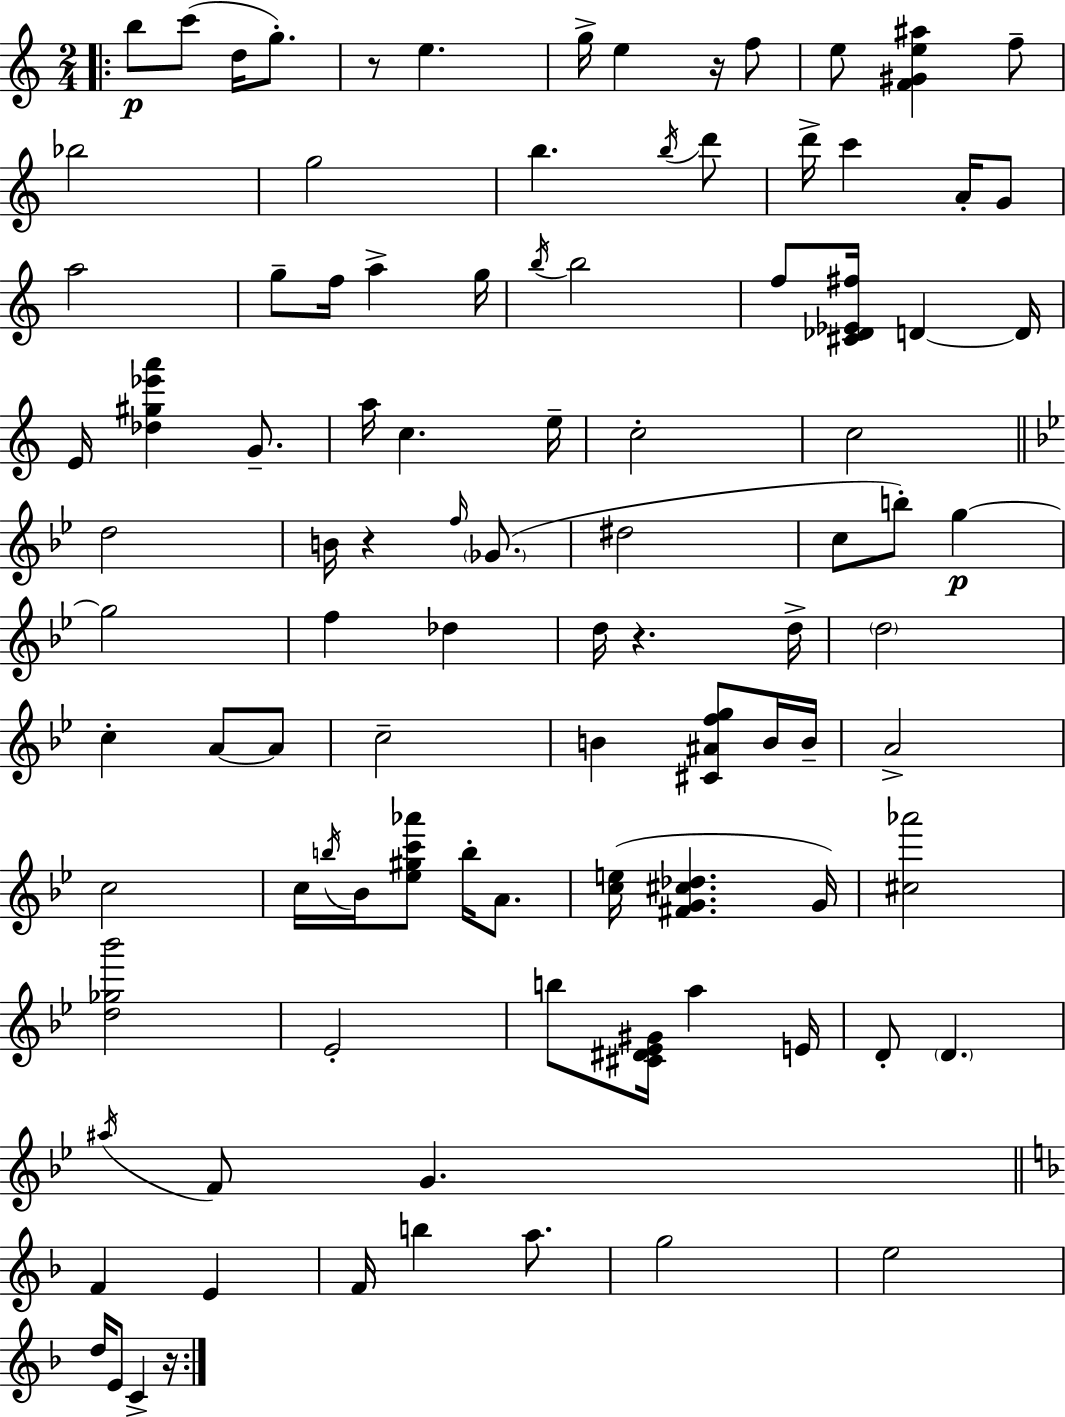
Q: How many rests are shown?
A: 5